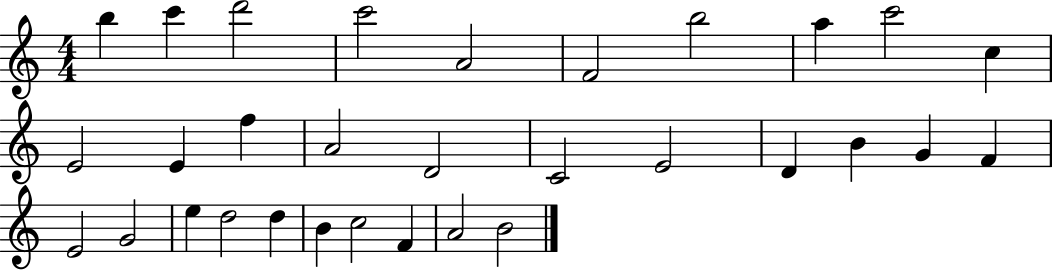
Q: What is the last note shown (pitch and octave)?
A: B4